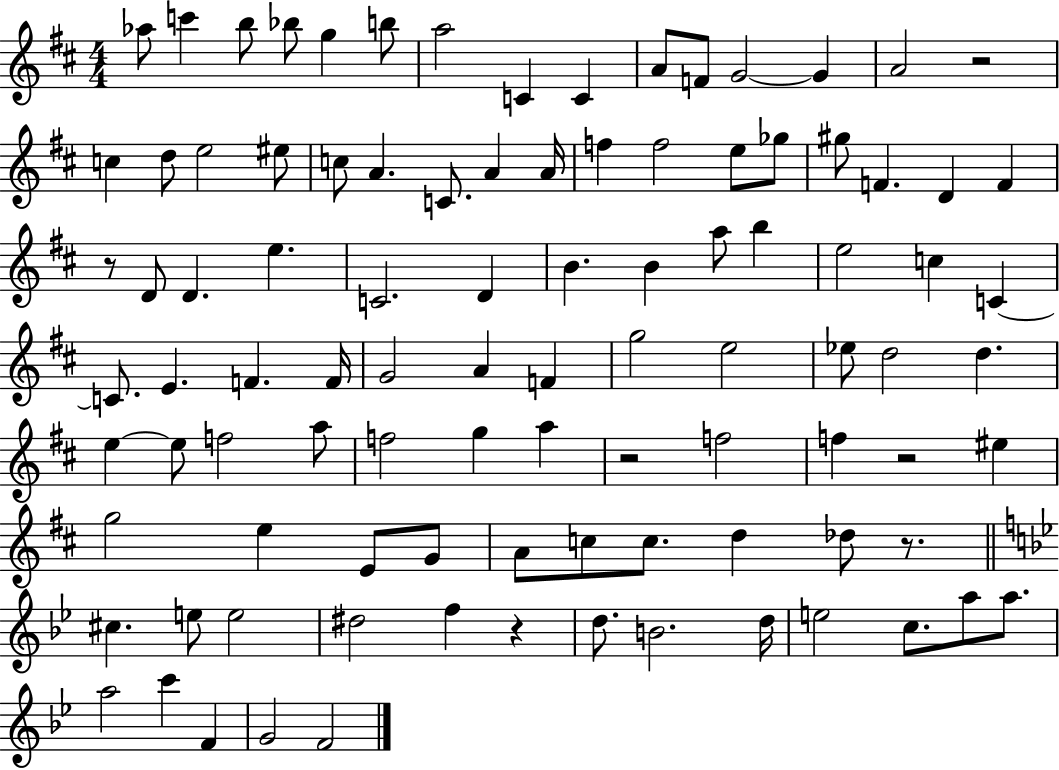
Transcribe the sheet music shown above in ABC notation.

X:1
T:
M:4/4
L:1/8
K:D
_a =c'2 b _b g2 =b | a4 =C2 =C2 | A =F G4- G2 | A4 z4 |
=c2 d e4 ^e | =c A3 =C3/2 A2 A/2 | =f2 =f4 e _g | ^g =F3 D2 =F2 |
z D D3 e3 | =C6 D2 | B3 B2 a b2 | e4 =c2 =C2- |
=C3/2 E3 =F3 =F/2 | G4 A2 =F2 | g4 e4 | _e d4 d3 |
e2- e =f4 a | =f4 g2 a2 | z4 =f4 | =f2 z4 ^e2 |
g4 e2 E G | A =c =c3/2 d2 _d z3/2 ||
K:Gm
^c3 =e =e4 | ^d4 f2 z2 | d3/2 =B6 d/2 | =e4 c3/2 a a3/2 |
a4 c'2 F2 | G4 F4 |]